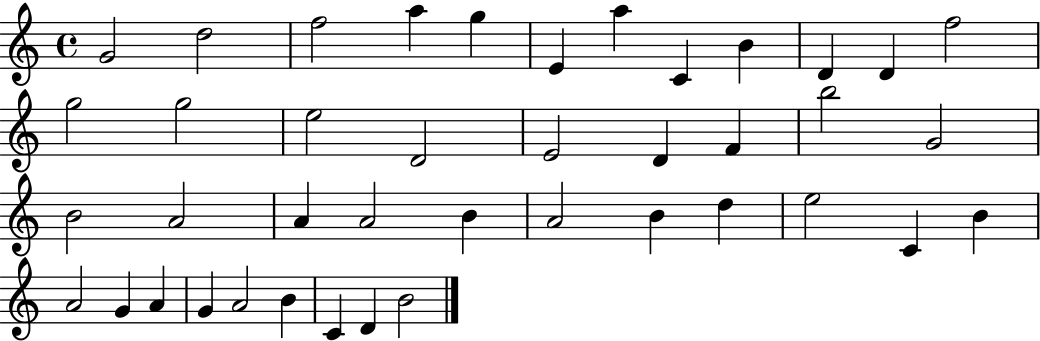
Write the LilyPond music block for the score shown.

{
  \clef treble
  \time 4/4
  \defaultTimeSignature
  \key c \major
  g'2 d''2 | f''2 a''4 g''4 | e'4 a''4 c'4 b'4 | d'4 d'4 f''2 | \break g''2 g''2 | e''2 d'2 | e'2 d'4 f'4 | b''2 g'2 | \break b'2 a'2 | a'4 a'2 b'4 | a'2 b'4 d''4 | e''2 c'4 b'4 | \break a'2 g'4 a'4 | g'4 a'2 b'4 | c'4 d'4 b'2 | \bar "|."
}